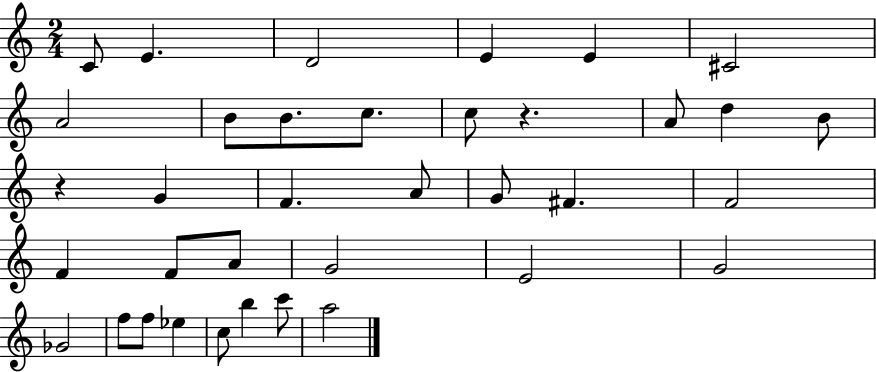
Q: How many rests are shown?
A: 2